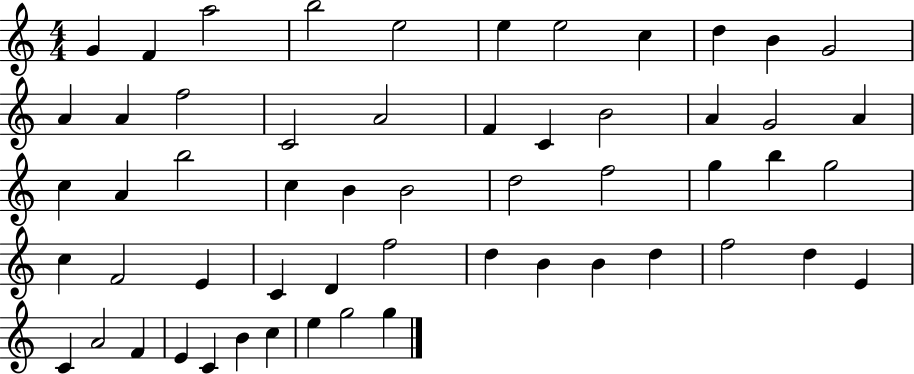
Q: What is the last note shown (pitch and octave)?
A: G5